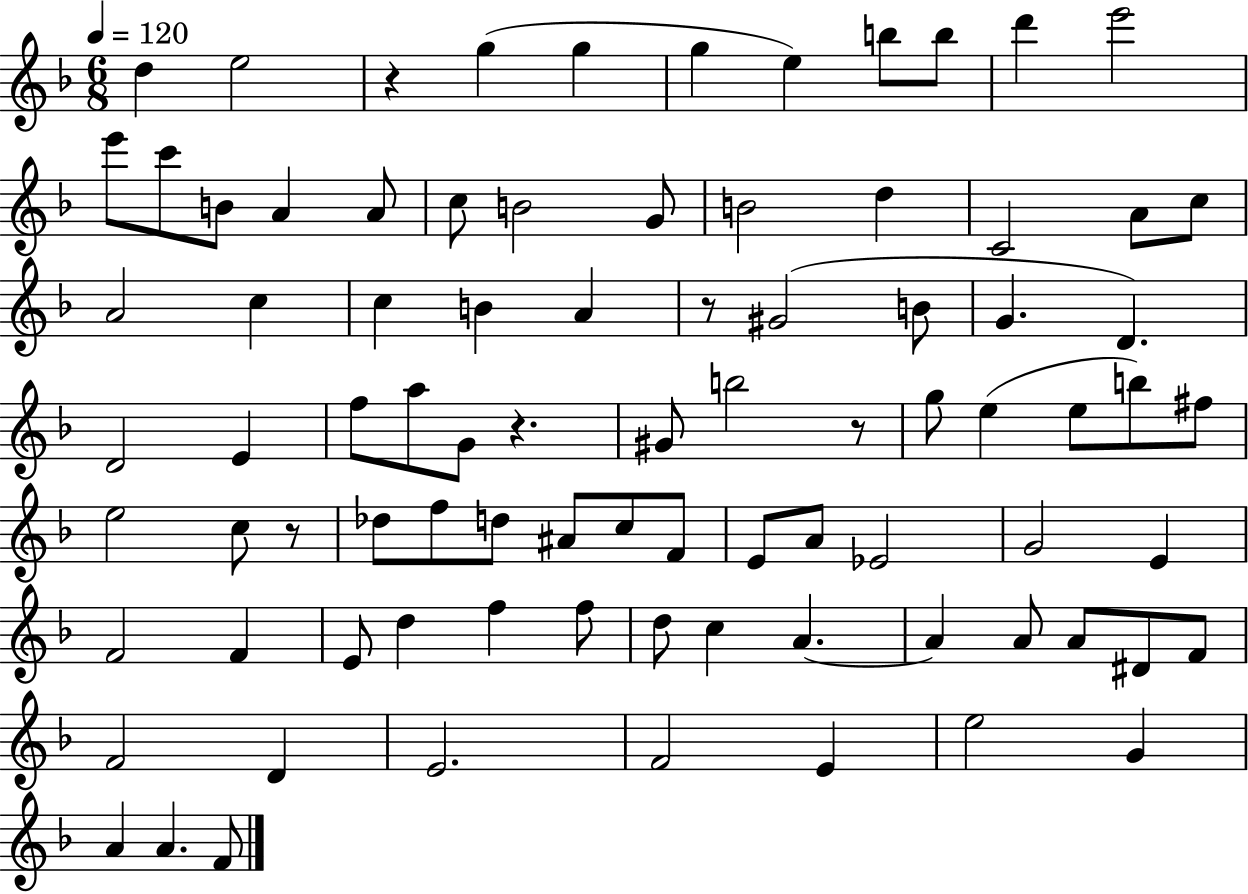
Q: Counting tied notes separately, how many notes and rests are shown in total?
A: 86